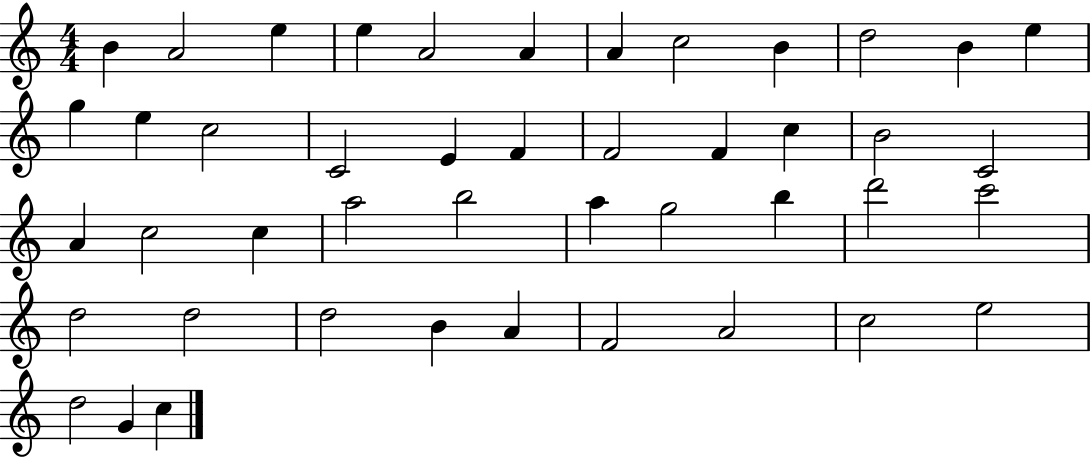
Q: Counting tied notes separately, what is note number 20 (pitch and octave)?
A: F4